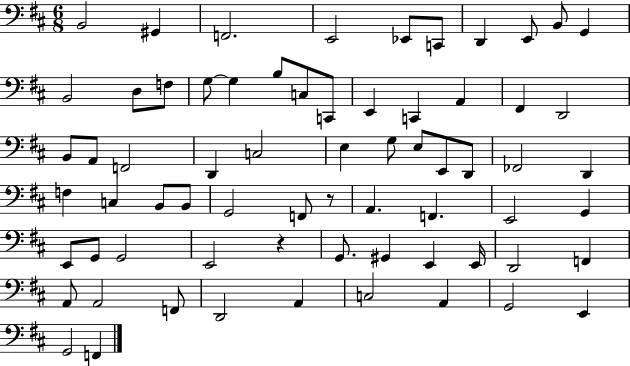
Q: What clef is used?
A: bass